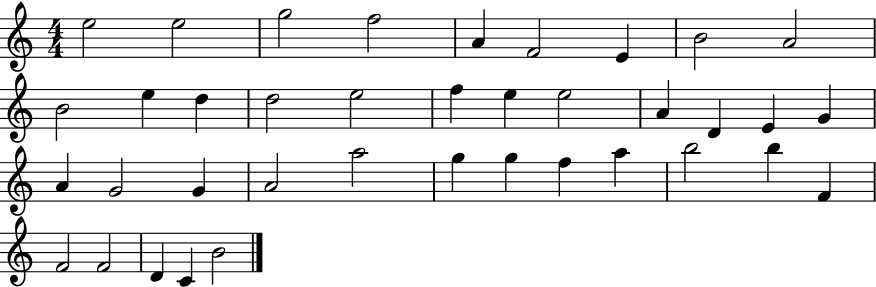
X:1
T:
M:4/4
L:1/8
K:C
e4 e4 | g4 f4 | A2 F4 E2 | B4 A4 |
B4 e2 d2 | d4 e4 | f2 e2 e4 | A2 D2 E2 G2 |
A2 G4 G2 | A4 a4 | g2 g2 f2 a2 | b4 b2 F2 |
F4 F4 | D2 C2 B4 |]